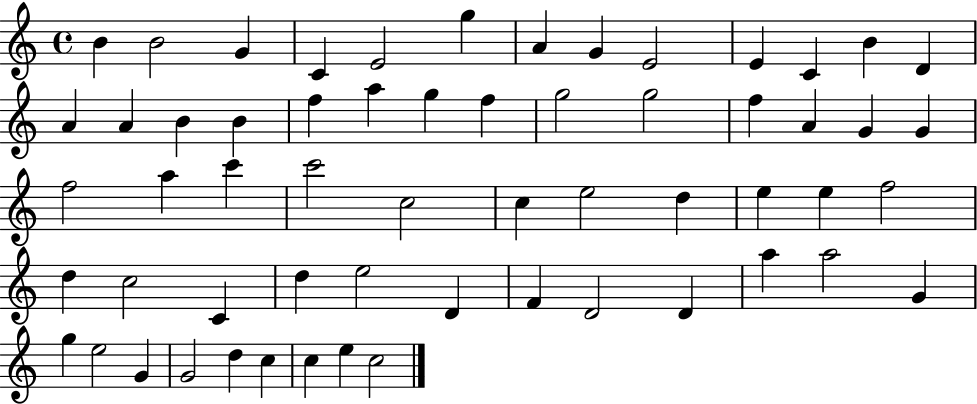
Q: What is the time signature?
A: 4/4